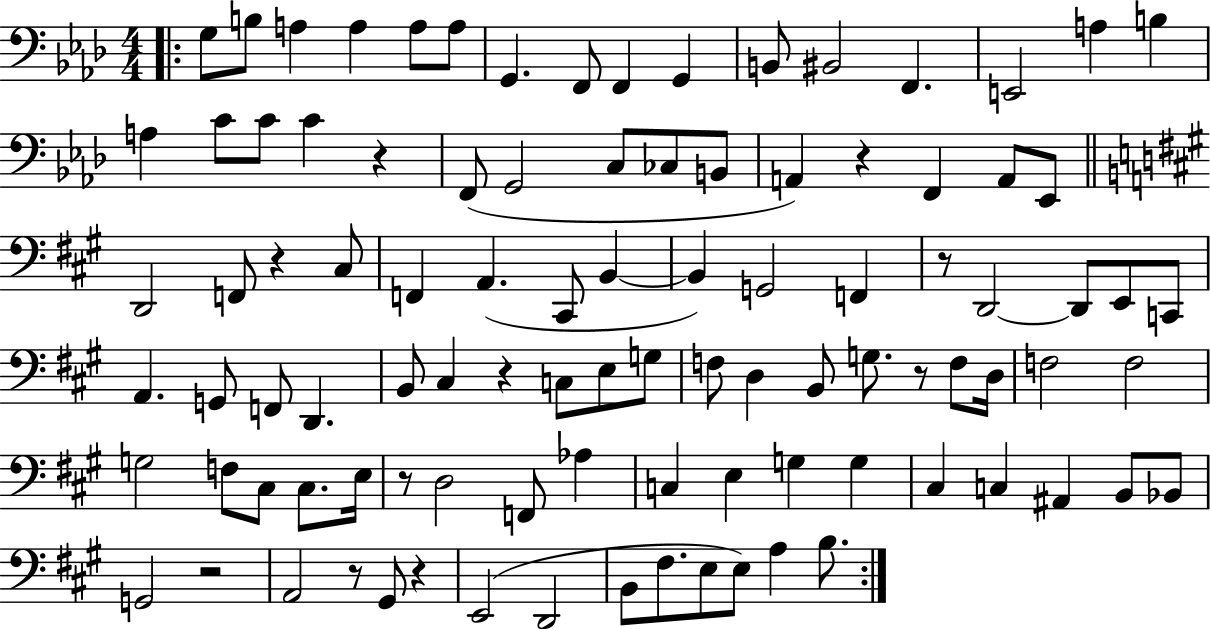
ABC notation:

X:1
T:
M:4/4
L:1/8
K:Ab clef=bass
|: G, =B, =A,2 =A,2 =A, =A, | G,,3 F,, F,,2 G,,2 | =B,, ^B,,4 F,,3 | =E,,4 =A,2 =B,2 |
=A,2 C C C2 z2 | (F,, G,,4 C, _C, =B,, | =A,,2) z2 F,,2 =A,, E,, ||
K:A clef=bass
D,,4 =F,, z2 C, | =F,,2 (A,,3 C,, B,,2- | B,,2) =G,,4 =F,,2 | z D,,4- D,, E,, =C,, |
A,,3 =G,, =F,, D,,3 | B,, C,2 z2 =C, E, =G, | =F, D,2 B,, =G,3/2 z =F, D,/2 | =F,4 =F,4 |
=G,4 =F, C, C,3/2 E,/2 | z D,4 =F,, _A,2 | =C,2 E,2 =G,2 =G,2 | C,2 =C,2 ^A,,2 B,, _B,, |
=G,,4 z4 | A,,4 z G,, z2 | (E,,4 D,,4 | B,, F,3/2 E, E,) A,2 B,3/2 :|